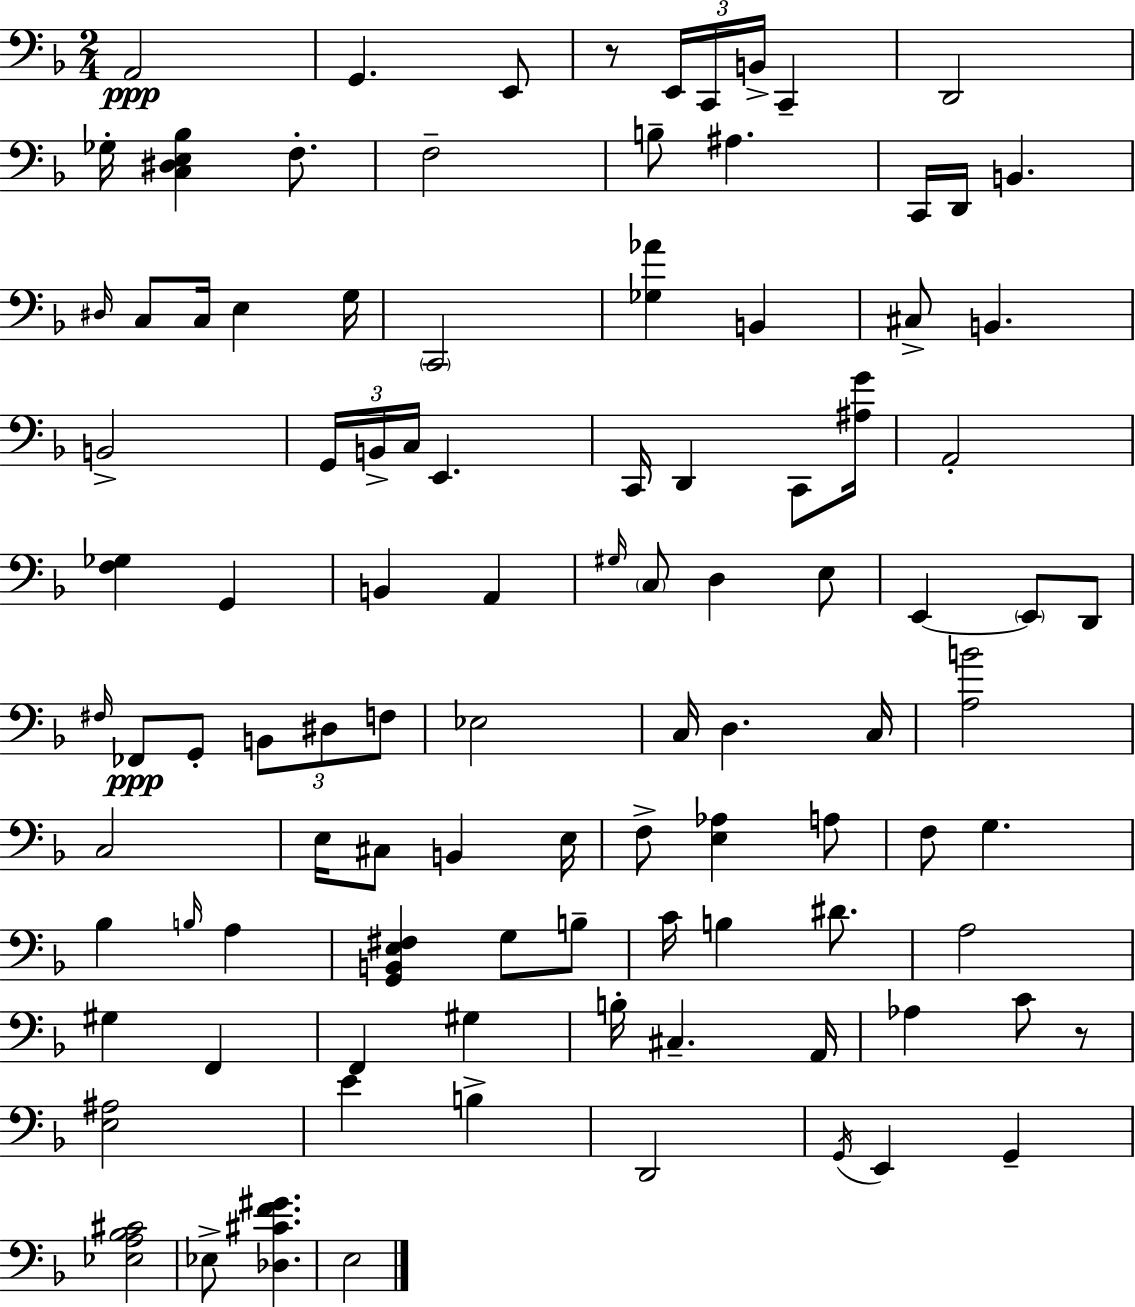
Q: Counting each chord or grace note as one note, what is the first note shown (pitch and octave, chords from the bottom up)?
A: A2